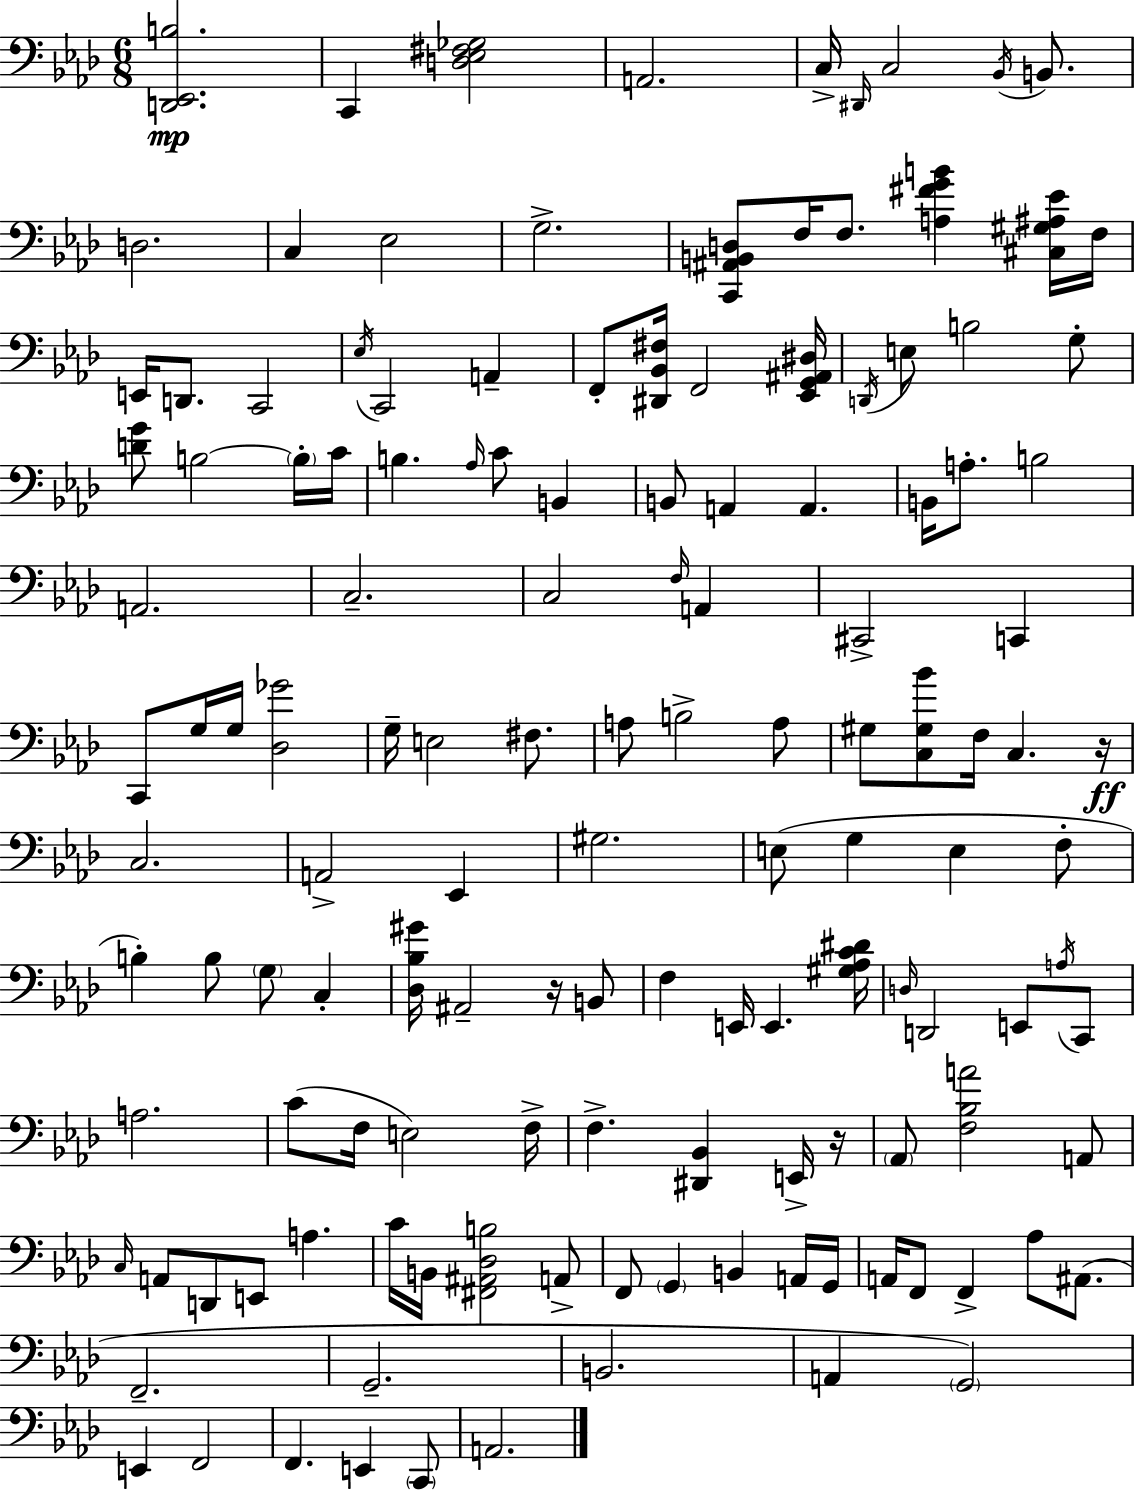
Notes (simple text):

[D2,Eb2,B3]/h. C2/q [D3,Eb3,F#3,Gb3]/h A2/h. C3/s {D#2/s} C3/h {Bb2/s} B2/e. D3/h. C3/q Eb3/h G3/h. [C2,A#2,B2,D3]/e F3/s F3/e. [A3,F#4,G4,B4]/q [C#3,G#3,A#3,Eb4]/s F3/s E2/s D2/e. C2/h {Eb3/s} C2/h A2/q F2/e [D#2,Bb2,F#3]/s F2/h [Eb2,G2,A#2,D#3]/s {D2/s} E3/e B3/h G3/e [D4,G4]/e B3/h B3/s C4/s B3/q. {Ab3/s} C4/e B2/q B2/e A2/q A2/q. B2/s A3/e. B3/h A2/h. C3/h. C3/h {F3/s} A2/q C#2/h C2/q C2/e G3/s G3/s [Db3,Gb4]/h G3/s E3/h F#3/e. A3/e B3/h A3/e G#3/e [C3,G#3,Bb4]/e F3/s C3/q. R/s C3/h. A2/h Eb2/q G#3/h. E3/e G3/q E3/q F3/e B3/q B3/e G3/e C3/q [Db3,Bb3,G#4]/s A#2/h R/s B2/e F3/q E2/s E2/q. [G#3,Ab3,C4,D#4]/s {D3/s} D2/h E2/e {A3/s} C2/e A3/h. C4/e F3/s E3/h F3/s F3/q. [D#2,Bb2]/q E2/s R/s Ab2/e [F3,Bb3,A4]/h A2/e {C3/s} A2/e D2/e E2/e A3/q. C4/s B2/s [F#2,A#2,Db3,B3]/h A2/e F2/e G2/q B2/q A2/s G2/s A2/s F2/e F2/q Ab3/e A#2/e. F2/h. G2/h. B2/h. A2/q G2/h E2/q F2/h F2/q. E2/q C2/e A2/h.